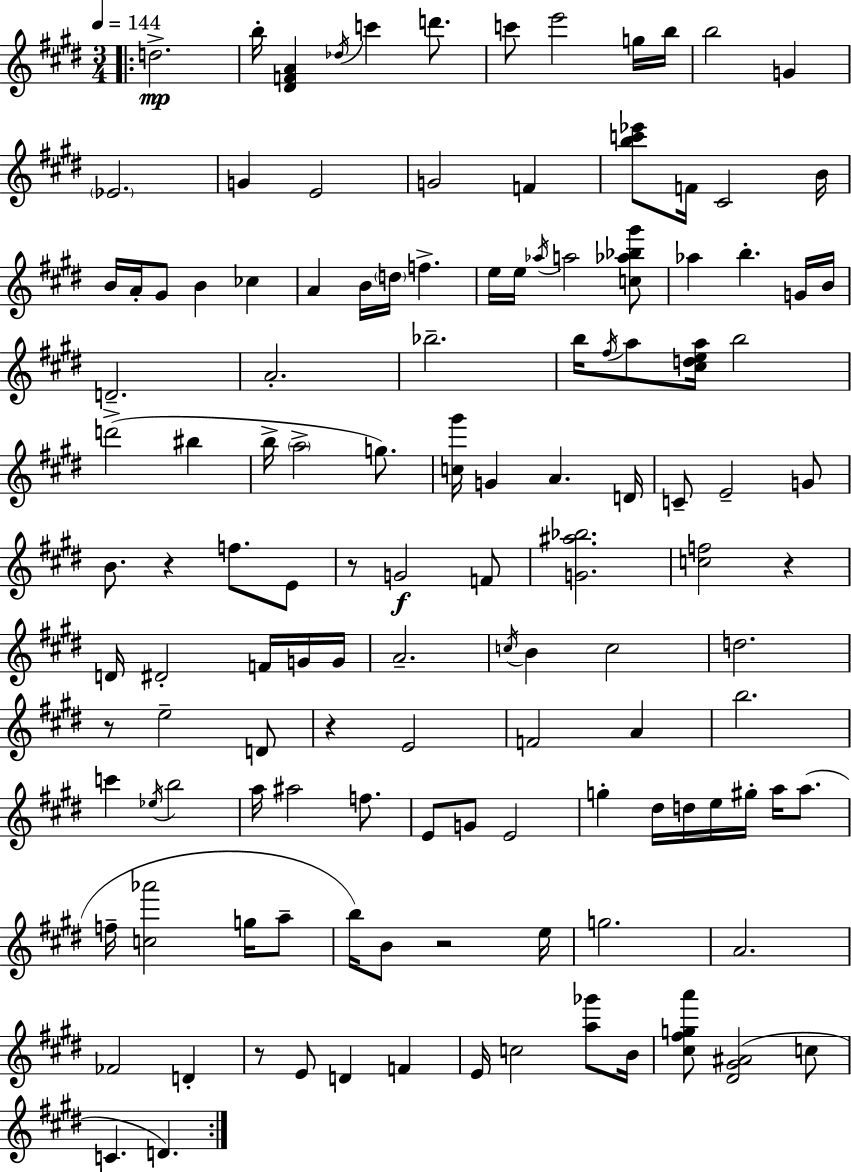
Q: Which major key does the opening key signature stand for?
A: E major